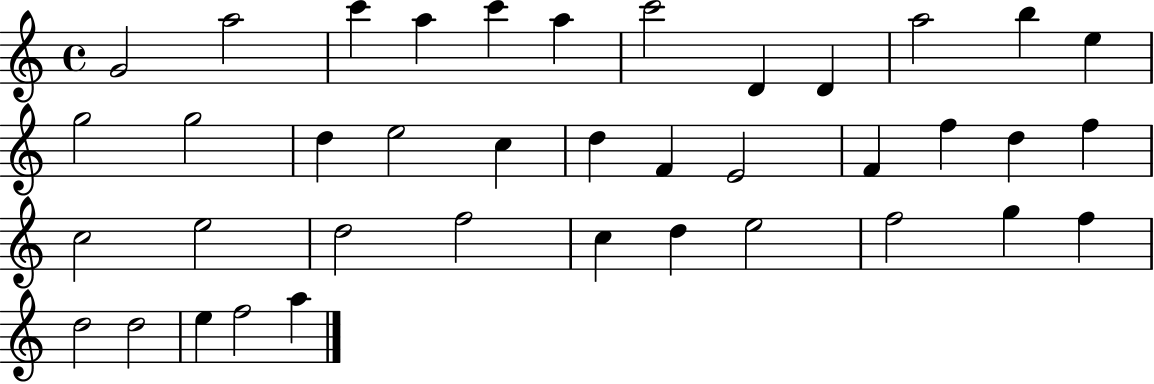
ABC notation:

X:1
T:
M:C
L:1/8
K:C
G4 a4 | c'2 a2 c'2 a2 | c'4 D2 D2 | a4 b2 e2 |
g4 g4 | d2 e4 c2 | d2 F2 E4 | F2 f2 d2 f2 |
c4 e4 | d4 f4 | c2 d2 e4 | f4 g2 f2 |
d4 d4 | e2 f4 a2 |]